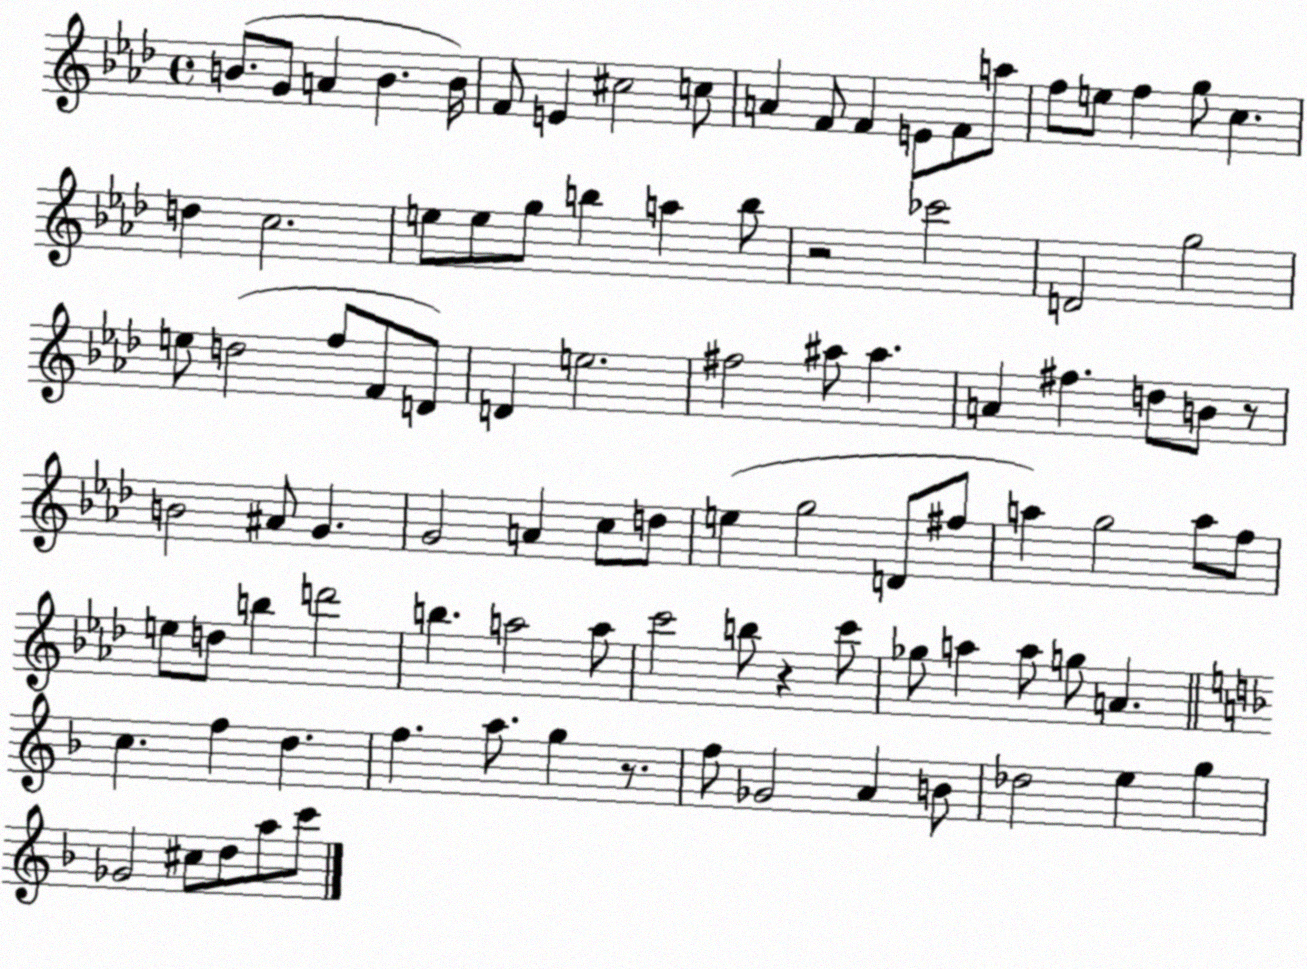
X:1
T:
M:C
L:1/8
K:Ab
(=B3/2 G =A2 =B3 =B/2) | F =E2 ^c4 =c | =A2 F F2 =E F =a | f =e f2 g c3 |
=d2 c6 | =e =e g =b2 =a2 =b | z4 _c'4 | =D4 g4 |
=e (=d4 f F =D) | =D2 =e6 | ^f4 ^a ^a3 | =A2 ^f3 =d =B z |
=B4 ^A G3 | G4 =A2 c =d | (=e2 g4 =D ^f | =a2) g4 =a f |
=e =d =b2 =d'4 | =b3 =a4 =a | c'4 =b z2 c' | _g =a2 =a =g =A3 ||
K:F
c3 f2 d3 | f3 a3/2 g2 z3/2 | f _G4 A2 =B | _d4 e2 g2 |
_G4 ^c d a =c' |]